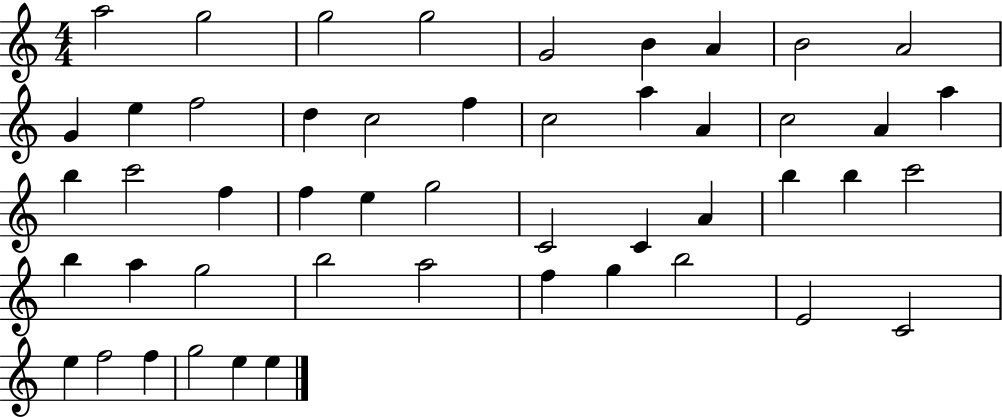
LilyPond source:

{
  \clef treble
  \numericTimeSignature
  \time 4/4
  \key c \major
  a''2 g''2 | g''2 g''2 | g'2 b'4 a'4 | b'2 a'2 | \break g'4 e''4 f''2 | d''4 c''2 f''4 | c''2 a''4 a'4 | c''2 a'4 a''4 | \break b''4 c'''2 f''4 | f''4 e''4 g''2 | c'2 c'4 a'4 | b''4 b''4 c'''2 | \break b''4 a''4 g''2 | b''2 a''2 | f''4 g''4 b''2 | e'2 c'2 | \break e''4 f''2 f''4 | g''2 e''4 e''4 | \bar "|."
}